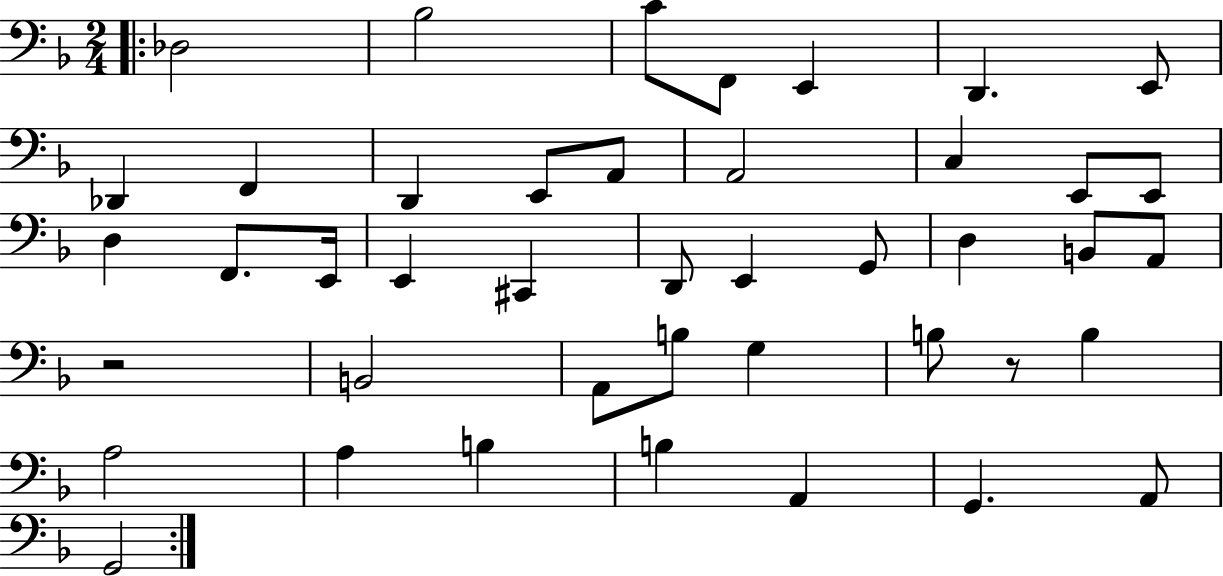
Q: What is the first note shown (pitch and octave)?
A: Db3